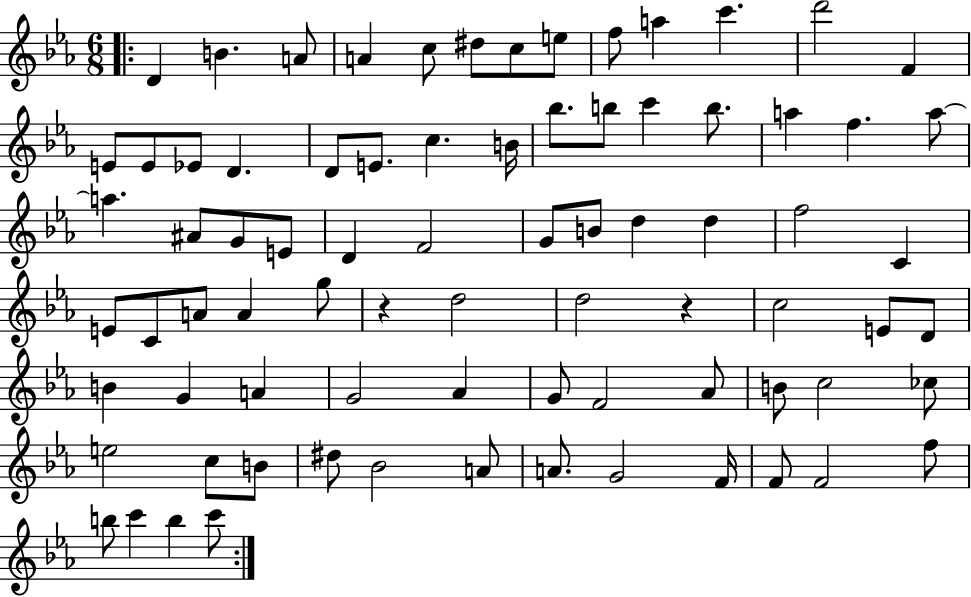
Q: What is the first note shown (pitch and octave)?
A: D4